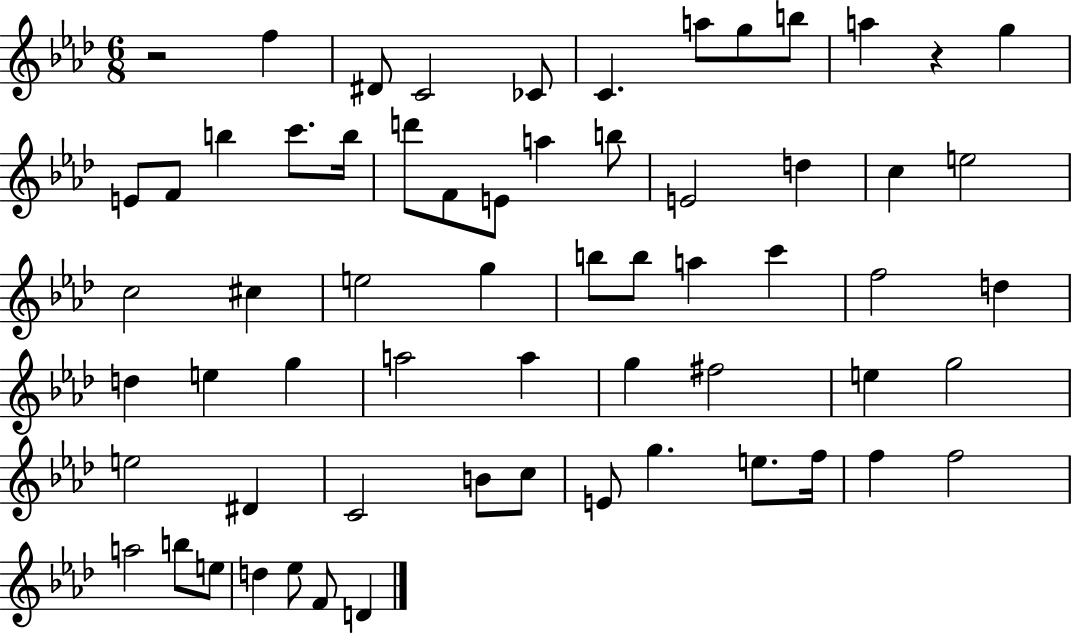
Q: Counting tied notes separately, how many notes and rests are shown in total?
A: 63